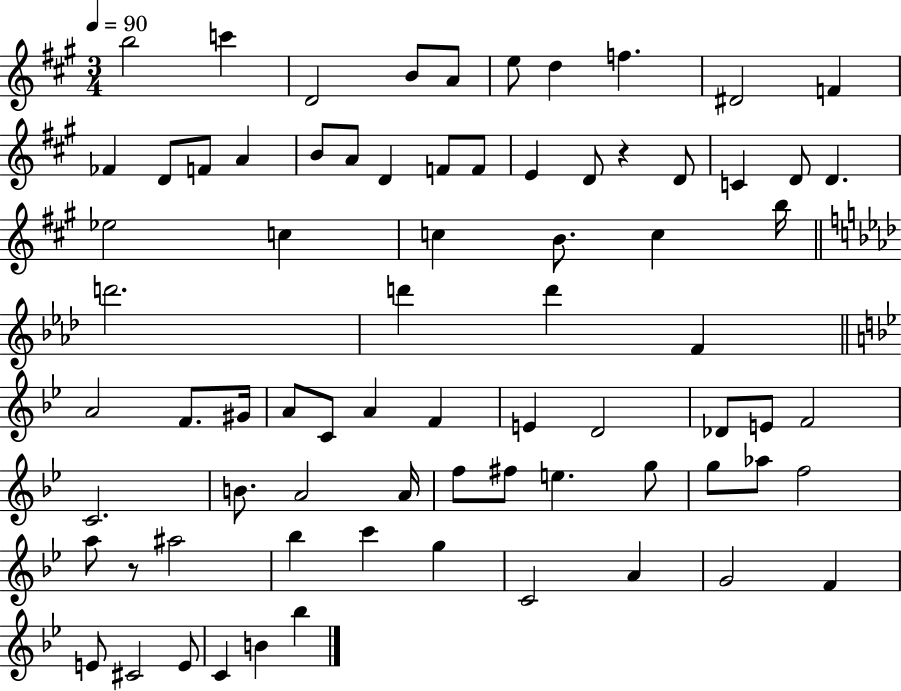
{
  \clef treble
  \numericTimeSignature
  \time 3/4
  \key a \major
  \tempo 4 = 90
  b''2 c'''4 | d'2 b'8 a'8 | e''8 d''4 f''4. | dis'2 f'4 | \break fes'4 d'8 f'8 a'4 | b'8 a'8 d'4 f'8 f'8 | e'4 d'8 r4 d'8 | c'4 d'8 d'4. | \break ees''2 c''4 | c''4 b'8. c''4 b''16 | \bar "||" \break \key f \minor d'''2. | d'''4 d'''4 f'4 | \bar "||" \break \key g \minor a'2 f'8. gis'16 | a'8 c'8 a'4 f'4 | e'4 d'2 | des'8 e'8 f'2 | \break c'2. | b'8. a'2 a'16 | f''8 fis''8 e''4. g''8 | g''8 aes''8 f''2 | \break a''8 r8 ais''2 | bes''4 c'''4 g''4 | c'2 a'4 | g'2 f'4 | \break e'8 cis'2 e'8 | c'4 b'4 bes''4 | \bar "|."
}